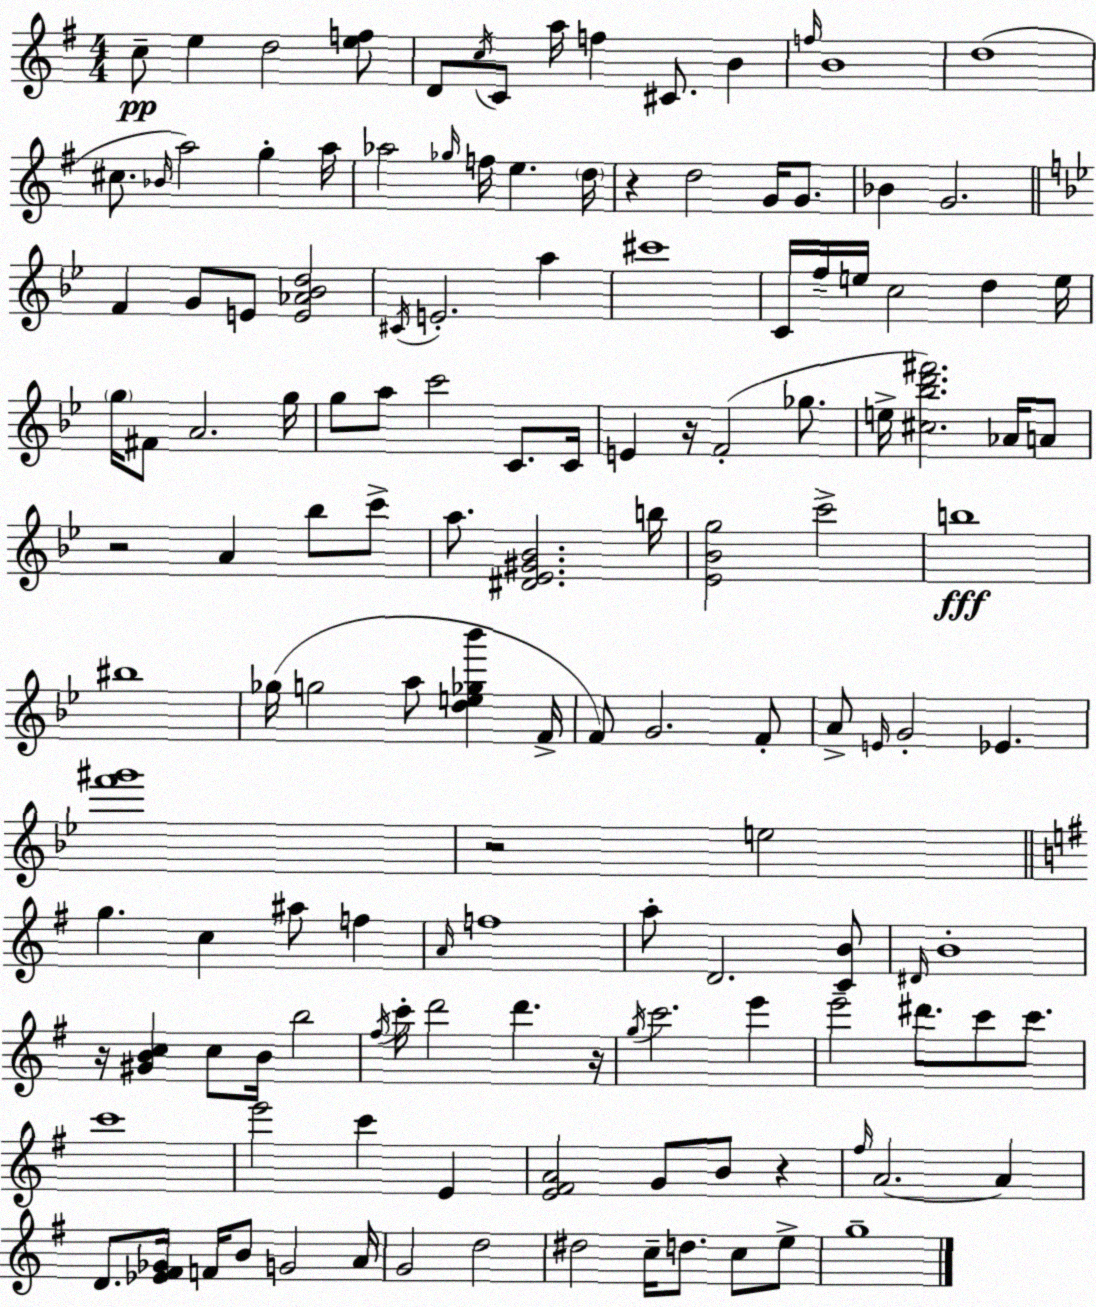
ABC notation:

X:1
T:
M:4/4
L:1/8
K:G
!pp!!tenuto!c e2 d4 [e=f] | D {/c/2} C a/2 =f2 ^C3/2 B2 | {=f/2} B8 | (d8 |
^c3/2 {_B/2} a4) .g2 a/2 | _a4 {_g/2} =f/2 e3 d/2 | z2 d4 G/2 G3/2 | _B2 G6 ||
K:Gm
F2 G =E [=E_ABd]4 | {/^C/2} .=E6 a2 | ^c'8 | C/2 !tenuto!f/2 =e/2 c4 d2 =e/2 |
g/2 ^F A6 g/2 | g a c'4 C3/2 C/2 | =E2 z/2 (.F4 _g3/2 | !accent!=e/2 [^cbd'^f']6) _A/2 =A |
z4 A2 b !accent!c' | a3/2 [^DE^GB]6 =b/2 | [EBg]4 !accent!c'4 | !fff!=b8 |
^b8 | (_g/2 =g4 a [d=e_gb']2 !accent!F/2 | F) G6 .F | !accent!A {=E/2} .G4 _E3 |
[f'^g']8 | z4 =e4 ||
K:G
g3 c2 ^a =f2 | {A/2} =f8 | .a D6 [CB] | {^D/2} .B8 |
z/2 [^GBc]2 c B/2 b4 | {/f/2} .c'/2 d'4 d'3 z/2 | {/g/2} c'6 e'2 | !tenuto!e'4 ^d'3/2 c' c'3/2 |
c'8 | e'4 c'2 E2 | [EFA]4 G B z2 | {f/2} A6- A2 |
D3/2 [_EF_G]/2 =F/2 B =G4 A/2 | G4 d4 | ^d4 !tenuto!c/2 =d3/2 c !accent!e | !tenuto!g8 |]